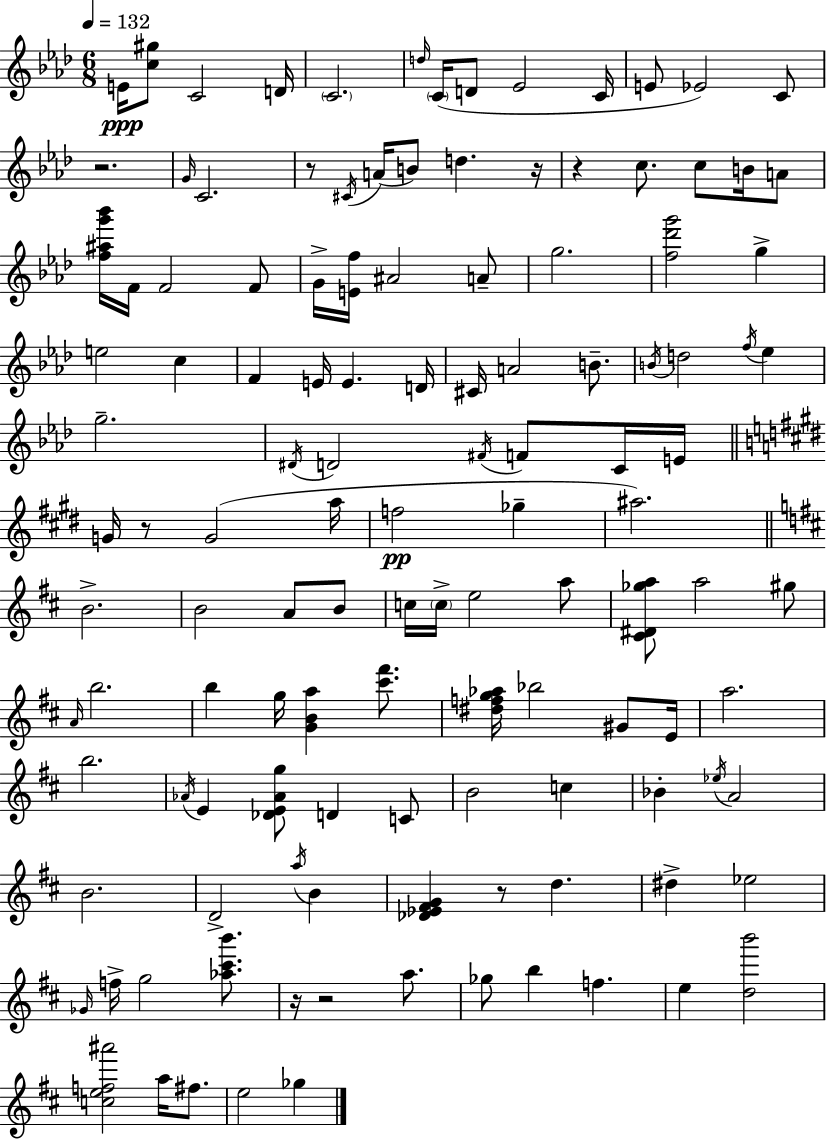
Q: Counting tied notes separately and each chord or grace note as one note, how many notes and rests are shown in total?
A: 124